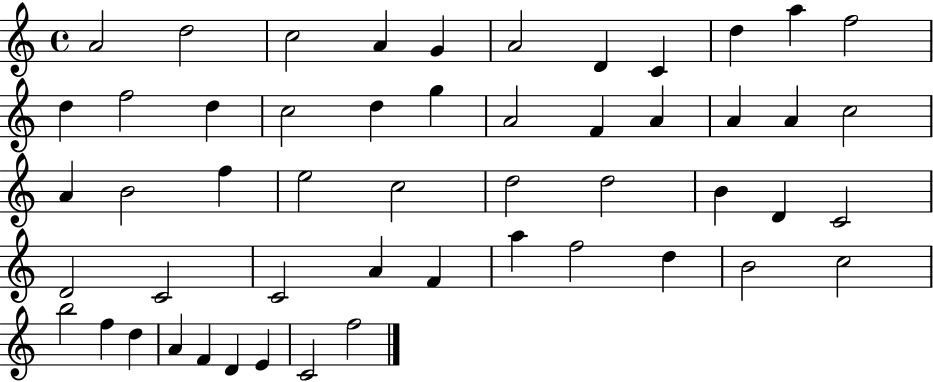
{
  \clef treble
  \time 4/4
  \defaultTimeSignature
  \key c \major
  a'2 d''2 | c''2 a'4 g'4 | a'2 d'4 c'4 | d''4 a''4 f''2 | \break d''4 f''2 d''4 | c''2 d''4 g''4 | a'2 f'4 a'4 | a'4 a'4 c''2 | \break a'4 b'2 f''4 | e''2 c''2 | d''2 d''2 | b'4 d'4 c'2 | \break d'2 c'2 | c'2 a'4 f'4 | a''4 f''2 d''4 | b'2 c''2 | \break b''2 f''4 d''4 | a'4 f'4 d'4 e'4 | c'2 f''2 | \bar "|."
}